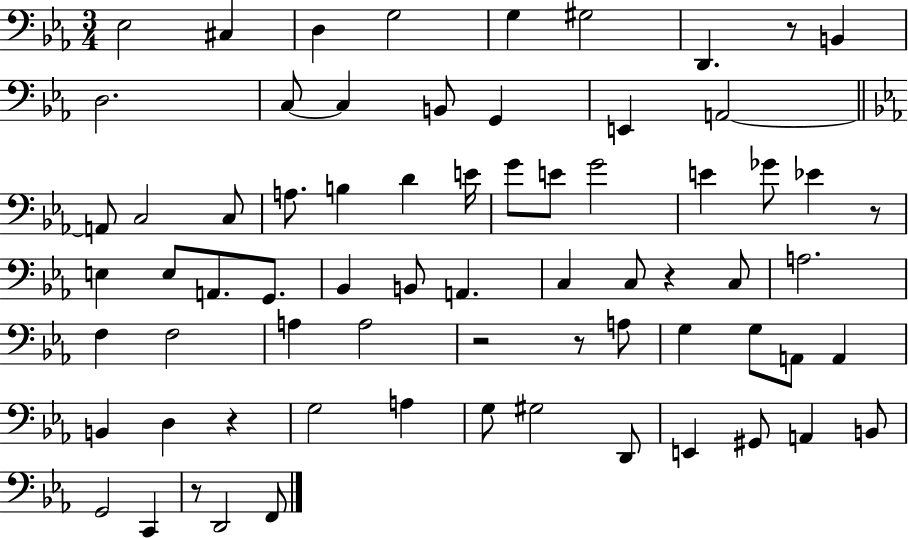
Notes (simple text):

Eb3/h C#3/q D3/q G3/h G3/q G#3/h D2/q. R/e B2/q D3/h. C3/e C3/q B2/e G2/q E2/q A2/h A2/e C3/h C3/e A3/e. B3/q D4/q E4/s G4/e E4/e G4/h E4/q Gb4/e Eb4/q R/e E3/q E3/e A2/e. G2/e. Bb2/q B2/e A2/q. C3/q C3/e R/q C3/e A3/h. F3/q F3/h A3/q A3/h R/h R/e A3/e G3/q G3/e A2/e A2/q B2/q D3/q R/q G3/h A3/q G3/e G#3/h D2/e E2/q G#2/e A2/q B2/e G2/h C2/q R/e D2/h F2/e